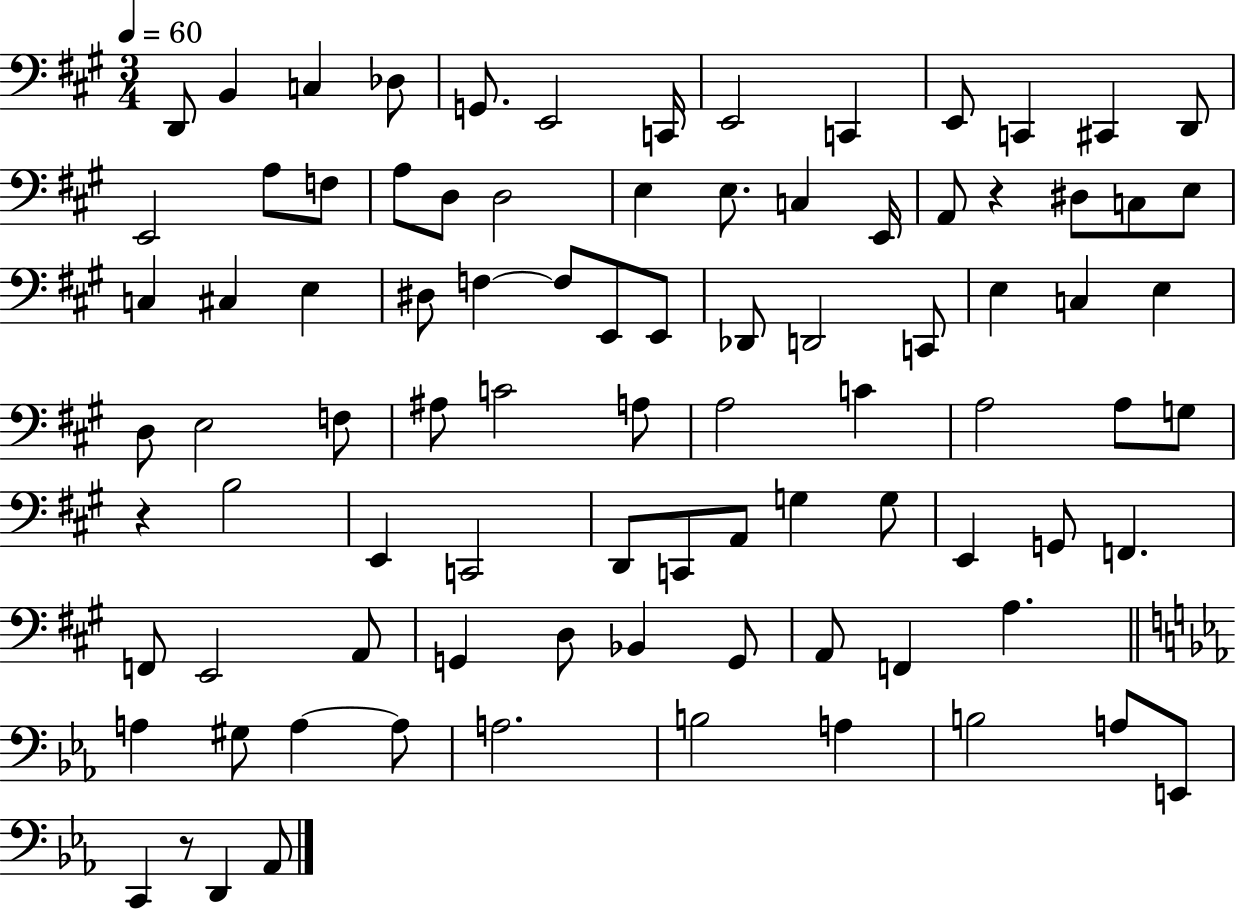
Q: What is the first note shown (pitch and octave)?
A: D2